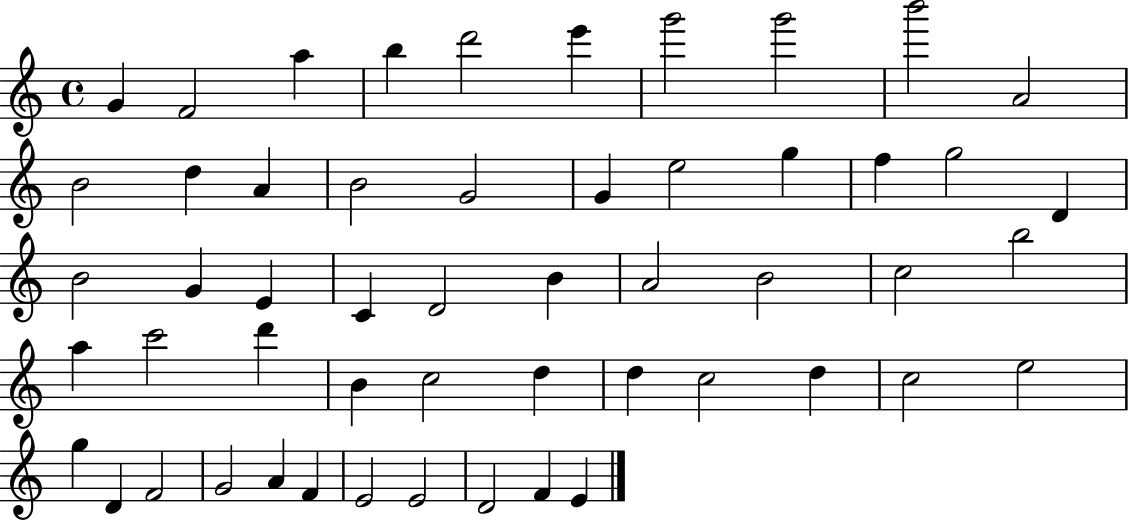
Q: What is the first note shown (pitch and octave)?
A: G4